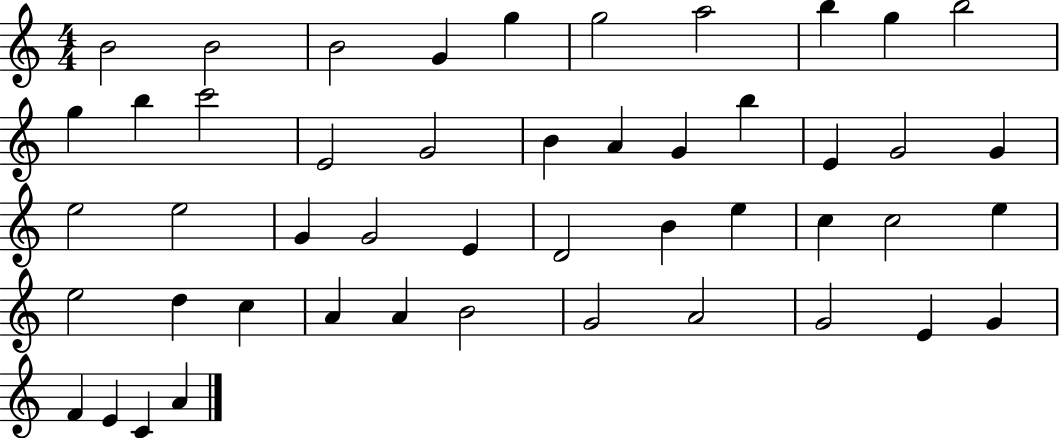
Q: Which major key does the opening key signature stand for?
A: C major